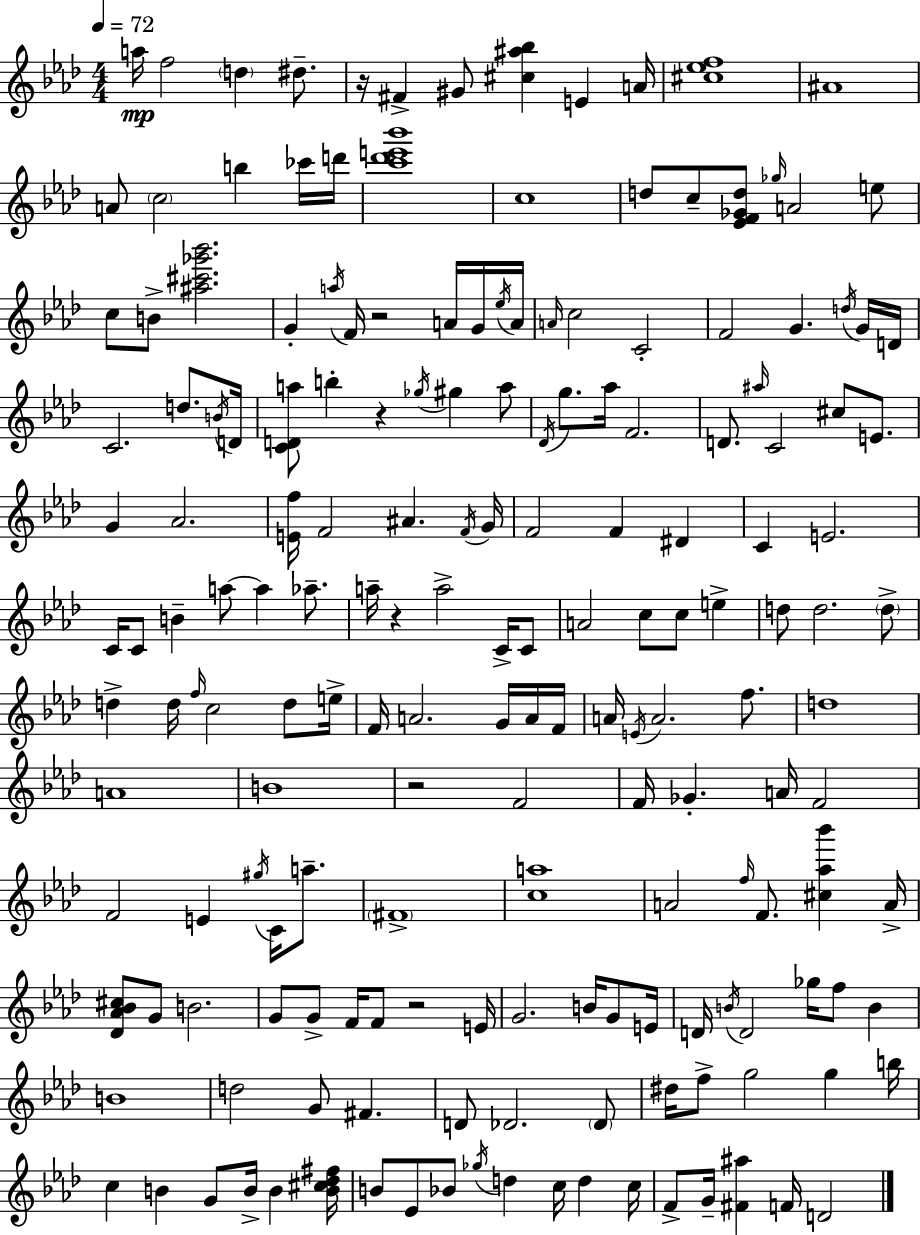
{
  \clef treble
  \numericTimeSignature
  \time 4/4
  \key f \minor
  \tempo 4 = 72
  a''16\mp f''2 \parenthesize d''4 dis''8.-- | r16 fis'4-> gis'8 <cis'' ais'' bes''>4 e'4 a'16 | <cis'' ees'' f''>1 | ais'1 | \break a'8 \parenthesize c''2 b''4 ces'''16 d'''16 | <c''' des''' e''' bes'''>1 | c''1 | d''8 c''8-- <ees' f' ges' d''>8 \grace { ges''16 } a'2 e''8 | \break c''8 b'8-> <ais'' cis''' ges''' bes'''>2. | g'4-. \acciaccatura { a''16 } f'16 r2 a'16 g'16 \acciaccatura { ees''16 } a'16 | \grace { a'16 } c''2 c'2-. | f'2 g'4. \acciaccatura { d''16 } g'16 d'16 | \break c'2. d''8. \acciaccatura { b'16 } d'16 | <c' d' a''>8 b''4-. r4 \acciaccatura { ges''16 } gis''4 a''8 | \acciaccatura { des'16 } g''8. aes''16 f'2. | d'8. \grace { ais''16 } c'2 cis''8 e'8. | \break g'4 aes'2. | <e' f''>16 f'2 ais'4. \acciaccatura { f'16 } g'16 | f'2 f'4 dis'4 | c'4 e'2. | \break c'16 c'8 b'4-- a''8~ a''4 aes''8.-- | a''16-- r4 a''2-> c'16-> c'8 | a'2 c''8 c''8 e''4-> | d''8 d''2. \parenthesize d''8-> | \break d''4-> d''16 \grace { f''16 } c''2 d''8 e''16-> | f'16 a'2. g'16 a'16 f'16 | a'16 \acciaccatura { e'16 } a'2. f''8. | d''1 | \break a'1 | b'1 | r2 f'2 | f'16 ges'4.-. a'16 f'2 | \break f'2 e'4 \acciaccatura { gis''16 } c'16 a''8.-- | \parenthesize fis'1-> | <c'' a''>1 | a'2 \grace { f''16 } f'8. <cis'' aes'' bes'''>4 a'16-> | \break <des' aes' bes' cis''>8 g'8 b'2. | g'8 g'8-> f'16 f'8 r2 e'16 | g'2. b'16 g'8 e'16 | d'16 \acciaccatura { b'16 } d'2 ges''16 f''8 b'4 | \break b'1 | d''2 g'8 fis'4. | d'8 des'2. \parenthesize des'8 | dis''16 f''8-> g''2 g''4 b''16 | \break c''4 b'4 g'8 b'16-> b'4 <b' cis'' des'' fis''>16 | b'8 ees'8 bes'8 \acciaccatura { ges''16 } d''4 c''16 d''4 c''16 | f'8-> g'16-- <fis' ais''>4 f'16 d'2 | \bar "|."
}